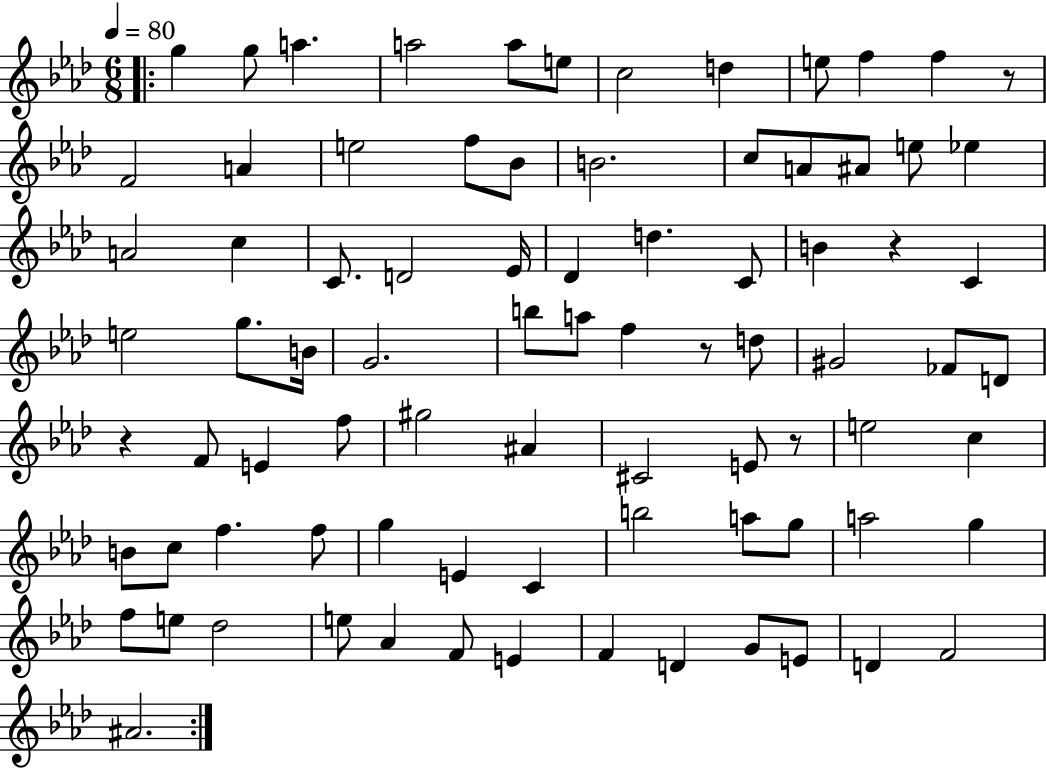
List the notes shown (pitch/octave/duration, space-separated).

G5/q G5/e A5/q. A5/h A5/e E5/e C5/h D5/q E5/e F5/q F5/q R/e F4/h A4/q E5/h F5/e Bb4/e B4/h. C5/e A4/e A#4/e E5/e Eb5/q A4/h C5/q C4/e. D4/h Eb4/s Db4/q D5/q. C4/e B4/q R/q C4/q E5/h G5/e. B4/s G4/h. B5/e A5/e F5/q R/e D5/e G#4/h Fb4/e D4/e R/q F4/e E4/q F5/e G#5/h A#4/q C#4/h E4/e R/e E5/h C5/q B4/e C5/e F5/q. F5/e G5/q E4/q C4/q B5/h A5/e G5/e A5/h G5/q F5/e E5/e Db5/h E5/e Ab4/q F4/e E4/q F4/q D4/q G4/e E4/e D4/q F4/h A#4/h.